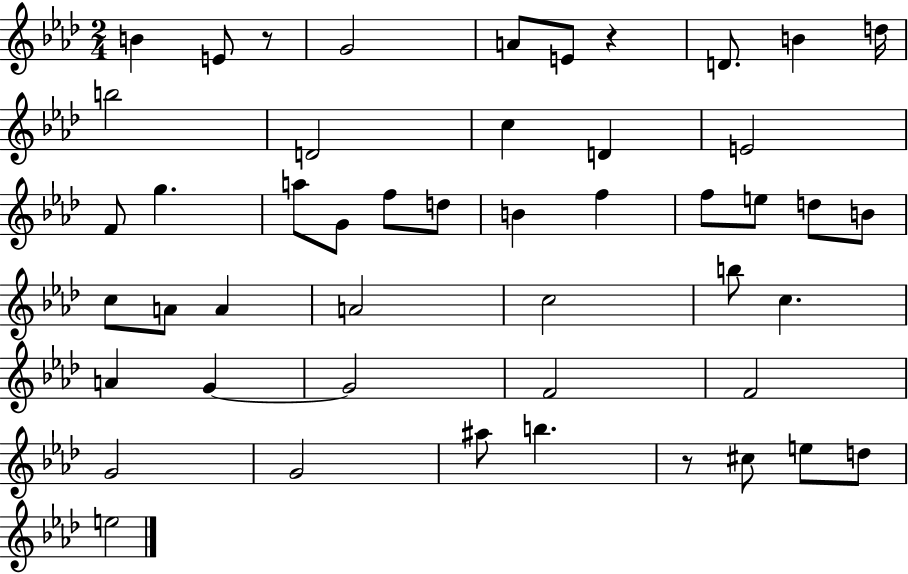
B4/q E4/e R/e G4/h A4/e E4/e R/q D4/e. B4/q D5/s B5/h D4/h C5/q D4/q E4/h F4/e G5/q. A5/e G4/e F5/e D5/e B4/q F5/q F5/e E5/e D5/e B4/e C5/e A4/e A4/q A4/h C5/h B5/e C5/q. A4/q G4/q G4/h F4/h F4/h G4/h G4/h A#5/e B5/q. R/e C#5/e E5/e D5/e E5/h